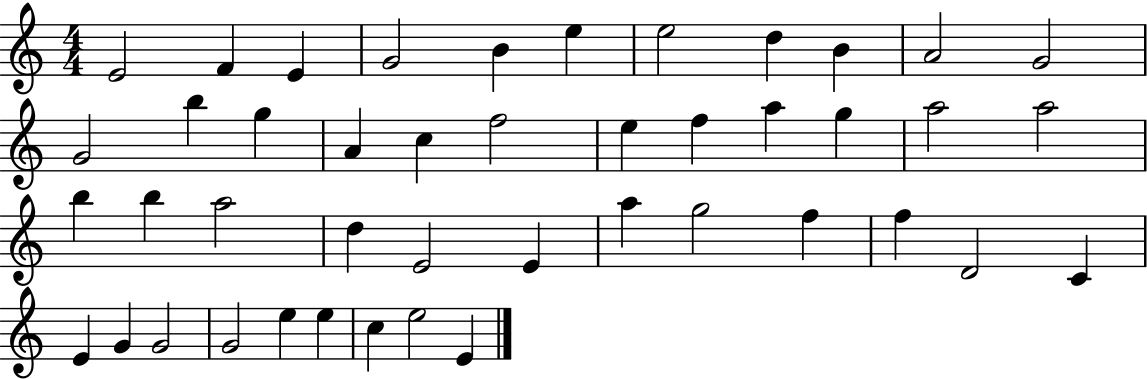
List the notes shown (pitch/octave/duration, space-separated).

E4/h F4/q E4/q G4/h B4/q E5/q E5/h D5/q B4/q A4/h G4/h G4/h B5/q G5/q A4/q C5/q F5/h E5/q F5/q A5/q G5/q A5/h A5/h B5/q B5/q A5/h D5/q E4/h E4/q A5/q G5/h F5/q F5/q D4/h C4/q E4/q G4/q G4/h G4/h E5/q E5/q C5/q E5/h E4/q